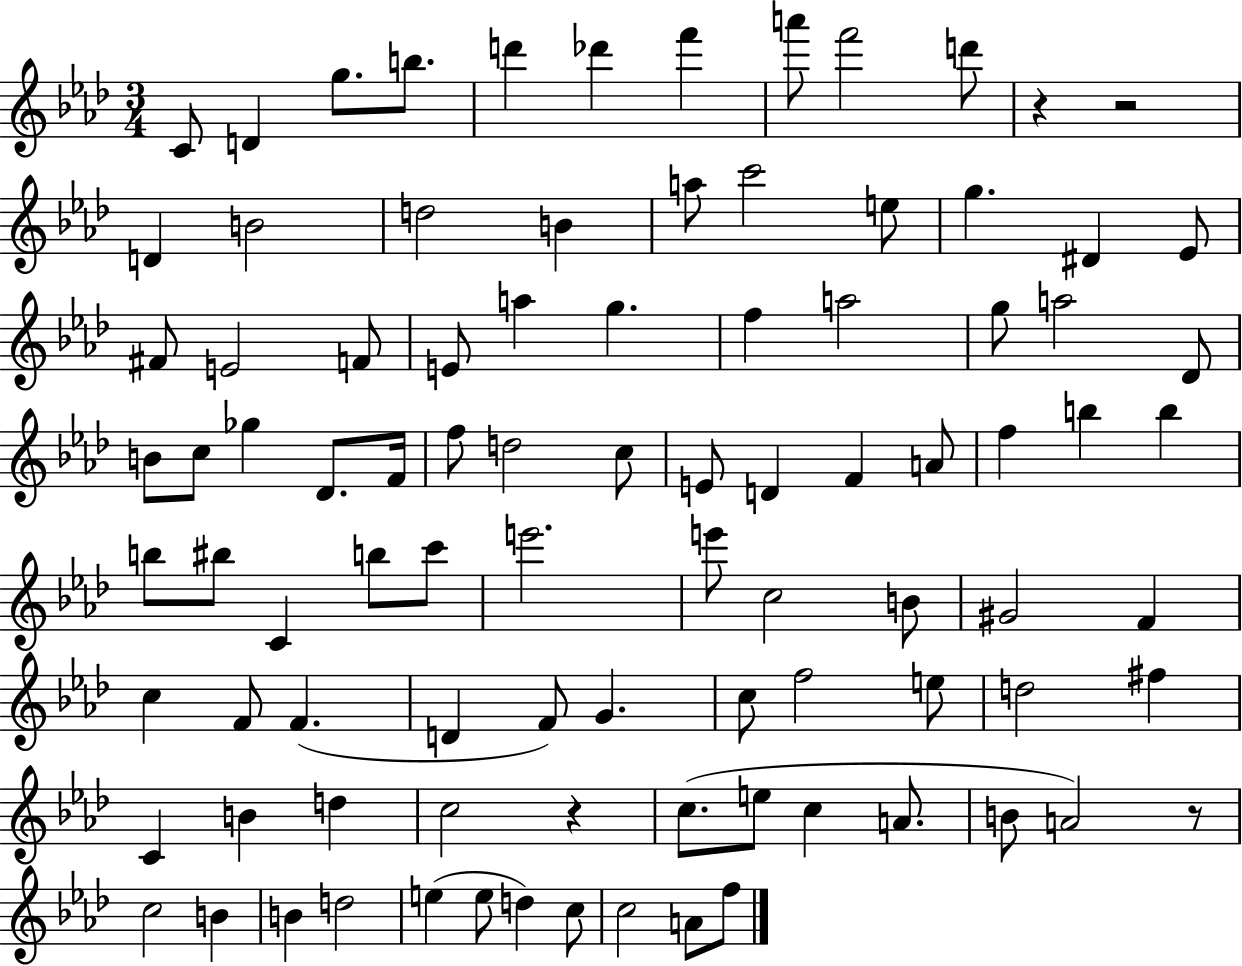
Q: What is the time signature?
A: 3/4